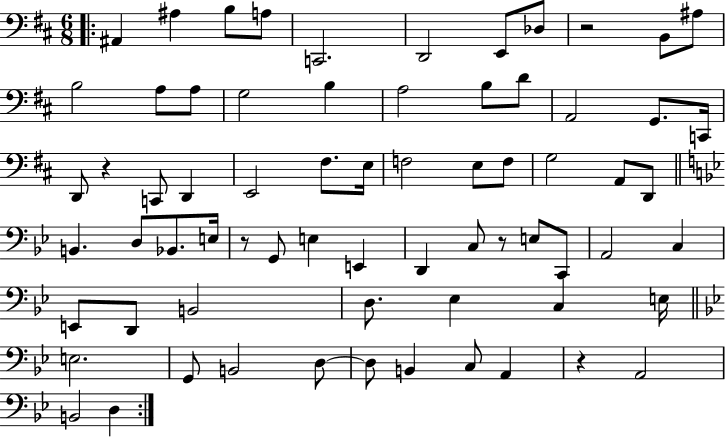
{
  \clef bass
  \numericTimeSignature
  \time 6/8
  \key d \major
  \repeat volta 2 { \bar ".|:" ais,4 ais4 b8 a8 | c,2. | d,2 e,8 des8 | r2 b,8 ais8 | \break b2 a8 a8 | g2 b4 | a2 b8 d'8 | a,2 g,8. c,16 | \break d,8 r4 c,8 d,4 | e,2 fis8. e16 | f2 e8 f8 | g2 a,8 d,8 | \break \bar "||" \break \key bes \major b,4. d8 bes,8. e16 | r8 g,8 e4 e,4 | d,4 c8 r8 e8 c,8 | a,2 c4 | \break e,8 d,8 b,2 | d8. ees4 c4 e16 | \bar "||" \break \key bes \major e2. | g,8 b,2 d8~ | d8 b,4 c8 a,4 | r4 a,2 | \break b,2 d4 | }
}